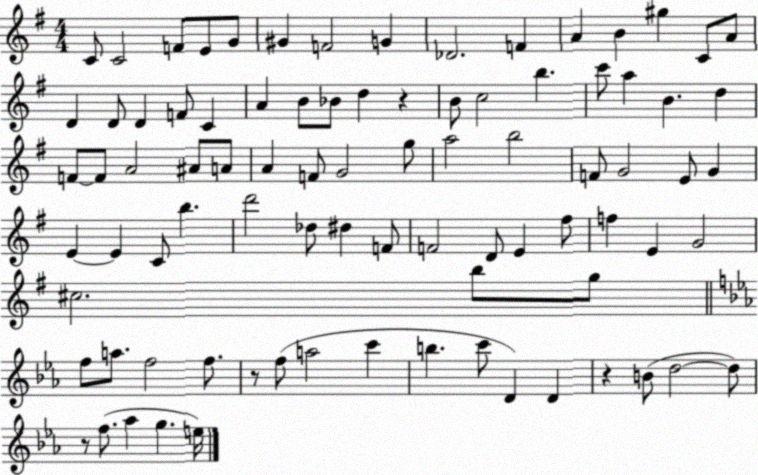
X:1
T:
M:4/4
L:1/8
K:G
C C4 =F E G | ^G2 =F4 =G2 | _D6 =F2 | A2 B2 ^g2 C A |
D2 D D2 =F C2 | A2 B _B d2 z2 | B c4 b3 | c' a2 B3 d2 |
=F- =F A4 ^A =A | A2 =F G4 g | a4 b4 | =F G4 E G2 |
E2- E2 C b3 | d'4 _d ^d2 =F | =F4 D E2 ^f | =f2 E2 G4 |
^c6 b g ||
K:Cm
f =a3/2 f4 f3/2 | z (f =a4 c'2 | =b3 c' D2) D2 | z2 (=B d4- d) |
z (f3/2 a2 g3 =e/2) |]